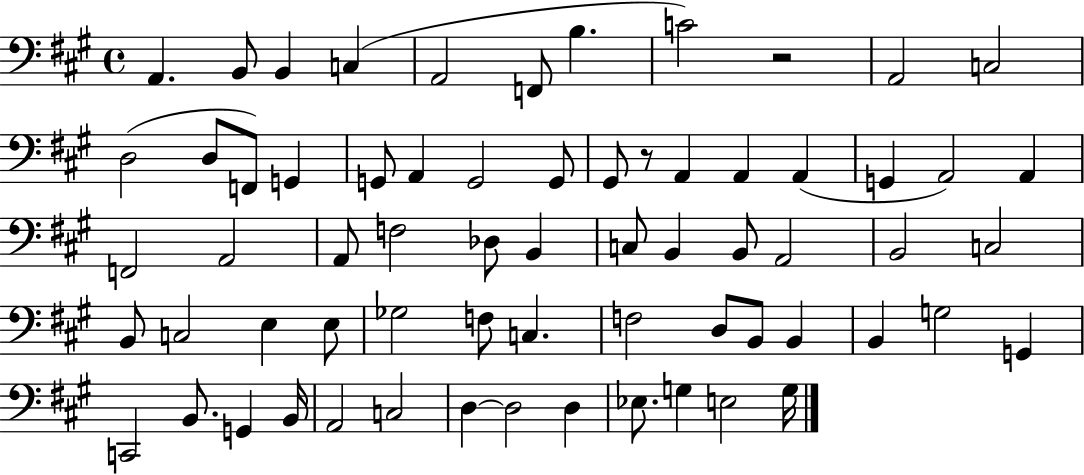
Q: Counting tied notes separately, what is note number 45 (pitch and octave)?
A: F3